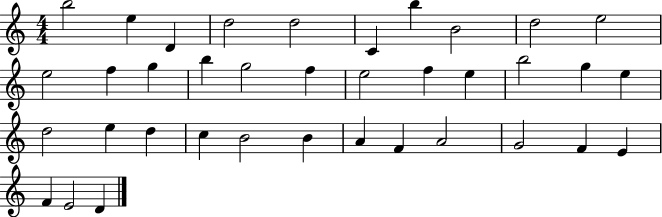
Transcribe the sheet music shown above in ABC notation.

X:1
T:
M:4/4
L:1/8
K:C
b4 e2 D2 | d4 d4 | C2 b2 B4 | d4 e4 |
e4 f2 g2 | b2 g4 f2 | e4 f2 e2 | b4 g2 e2 |
d4 e2 d2 | c2 B4 B2 | A2 F2 A4 | G4 F2 E2 |
F2 E4 D2 |]